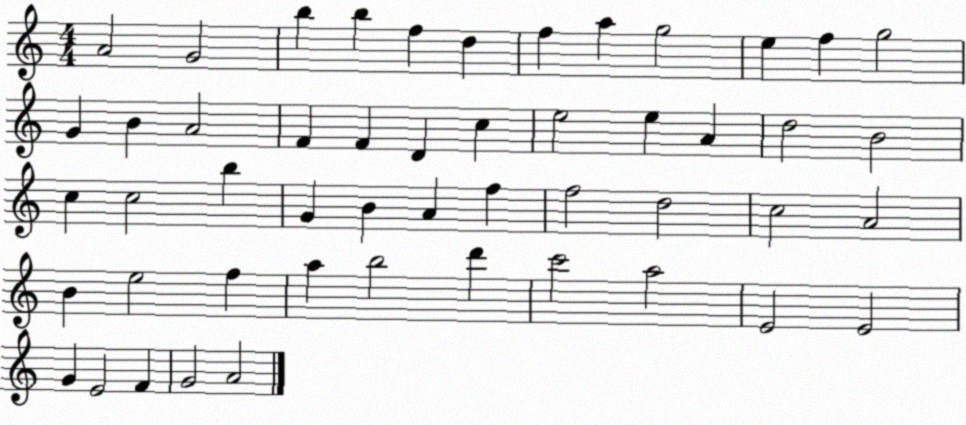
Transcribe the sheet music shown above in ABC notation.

X:1
T:
M:4/4
L:1/8
K:C
A4 G4 | b2 b2 f2 d2 | f2 a2 g4 | e2 f2 g4 |
G2 B2 A4 | F2 F2 D2 c2 | e4 e2 A2 | d4 B4 |
c2 c4 b2 | G2 B2 A2 f2 | f4 d4 | c4 A4 |
B2 e4 f2 | a2 b4 d'2 | c'4 a4 | E4 E4 |
G2 E4 F2 | G4 A4 |]